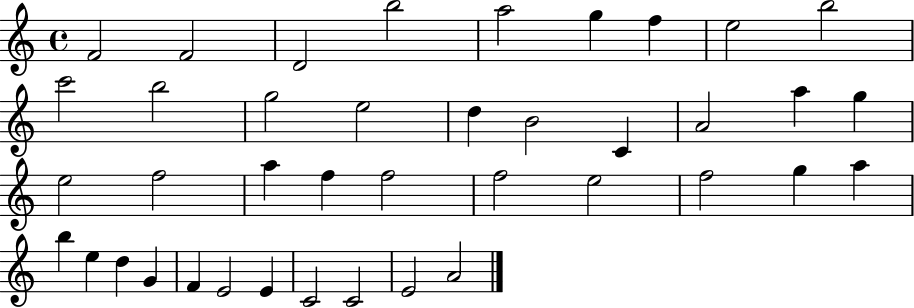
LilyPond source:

{
  \clef treble
  \time 4/4
  \defaultTimeSignature
  \key c \major
  f'2 f'2 | d'2 b''2 | a''2 g''4 f''4 | e''2 b''2 | \break c'''2 b''2 | g''2 e''2 | d''4 b'2 c'4 | a'2 a''4 g''4 | \break e''2 f''2 | a''4 f''4 f''2 | f''2 e''2 | f''2 g''4 a''4 | \break b''4 e''4 d''4 g'4 | f'4 e'2 e'4 | c'2 c'2 | e'2 a'2 | \break \bar "|."
}